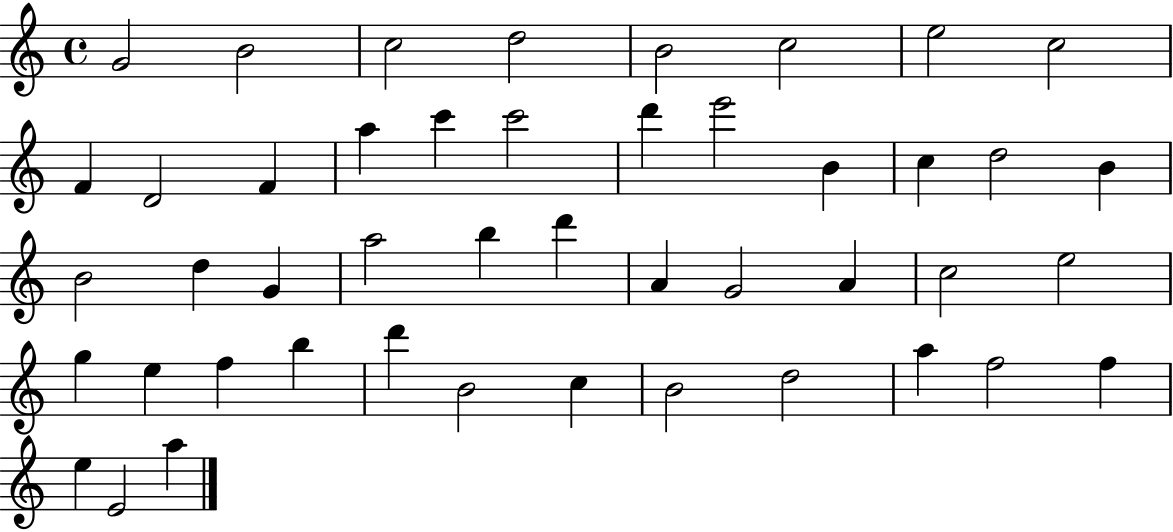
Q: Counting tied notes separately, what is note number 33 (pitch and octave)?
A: E5